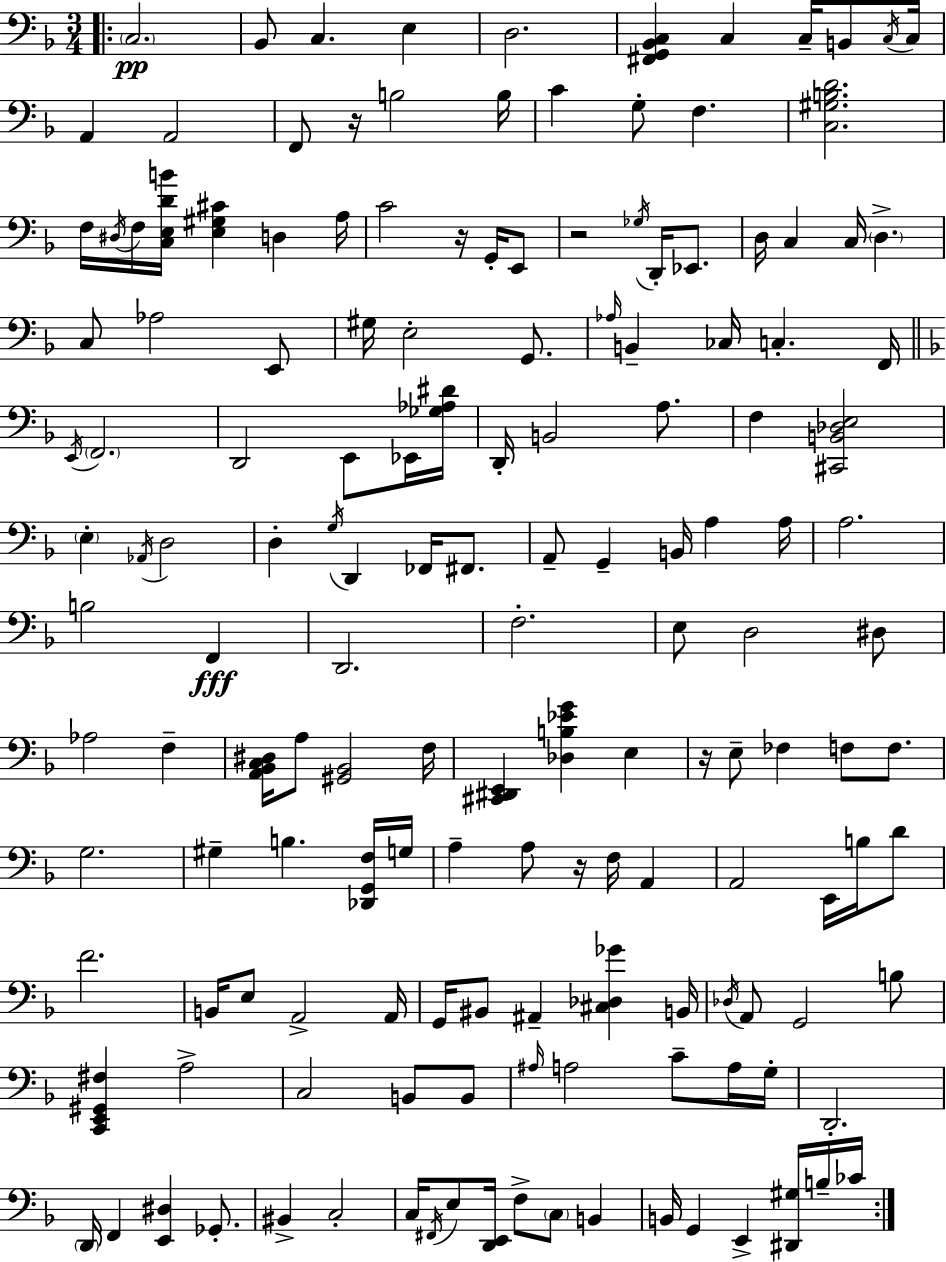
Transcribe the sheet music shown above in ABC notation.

X:1
T:
M:3/4
L:1/8
K:Dm clef=bass
|: !pp!C,6 | B,, C,3 E,2 | D,6 | [^F,,G,,B,,C,]2 C,2 !tenuto!C,/2 =B,, {/C,/2} C,/2 |
A,,2 A,,4 | F,, z/2 =B,4 =B,/2 | C2 .G, F,3 | [C,^G,=B,D]6 |
F,/2 {/^D,/2} F,/2 [C,E,=D=B]/2 [E,^G,^C]2 =D,2 A,/2 | C4 z/2 .G,,/2 E,, | z4 {/_G,/2} .D,,/2 _E,,3/2 | D,/2 C,2 C,/2 !accent!D,3 |
C, _A,4 E,, | ^G,/2 .E,4 =G,,3/2 | {_A,/2} !tenuto!=B,,2 _C,/2 .=C,3 F,,/2 ||
K:F clef=bass
{/E,,/2} F,,6 | D,,4 E,, _E,,/2 [_G,_A,^D]/2 | .D,,/2 =B,,4 A,3/2 | F,2 [^C,,=B,,_D,E,]4 |
.E,2 {/_A,,/2} D,4 | .D,2 {/G,/2} D,,2 _F,,/2 ^F,,3/2 | !tenuto!A,, !tenuto!G,,2 =B,,/2 A,2 A,/2 | A,6 |
=B,4 !fff!F,,2 | D,,6 | .F,6 | E, D,4 ^D, |
_A,4 !tenuto!F,2 | [A,,B,,C,^D,]/2 A, [^G,,B,,]4 F,/2 | [^C,,^D,,E,,]2 [_D,=B,_EG]2 =E,2 | z/2 !tenuto!E, _F,2 =F, =F,3/2 |
G,6 | !tenuto!^G,2 =B,3 [_D,,=G,,F,]/2 =G,/2 | !tenuto!A,2 A, z/2 F,/2 A,,2 | A,,4 E,,/2 =B,/2 D |
F6 | =B,,/2 E, !accent!A,,4 A,,/2 | G,,/2 ^B,, !tenuto!^A,,2 [^C,_D,_G]2 =B,,/2 | {/_D,/2} A,, G,,4 =B, |
[C,,E,,^G,,^F,]2 !accent!A,4 | C,4 =B,, =B,, | {^A,/2} =A,4 !tenuto!C =A,/2 .G,/2 | .D,,6 |
D,,/2 F,,2 [E,,^D,]2 ._G,,3/2 | !accent!^B,,2 .C,4 | C,/2 {/^F,,/2} E, [D,,E,,]/2 !accent!=F, C, =B,,2 | =B,,/2 G,,2 !accent!E,,2 [^D,,^G,]/2 !tenuto!=B,/2 _C/2 :|